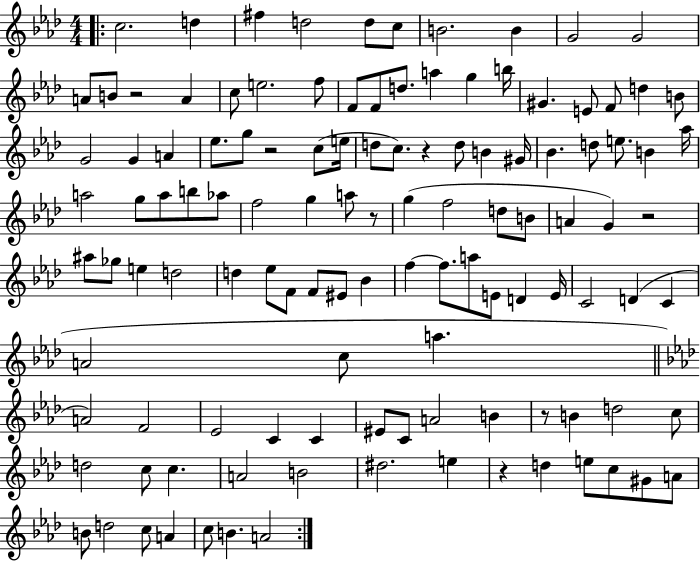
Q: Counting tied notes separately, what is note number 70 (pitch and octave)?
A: F5